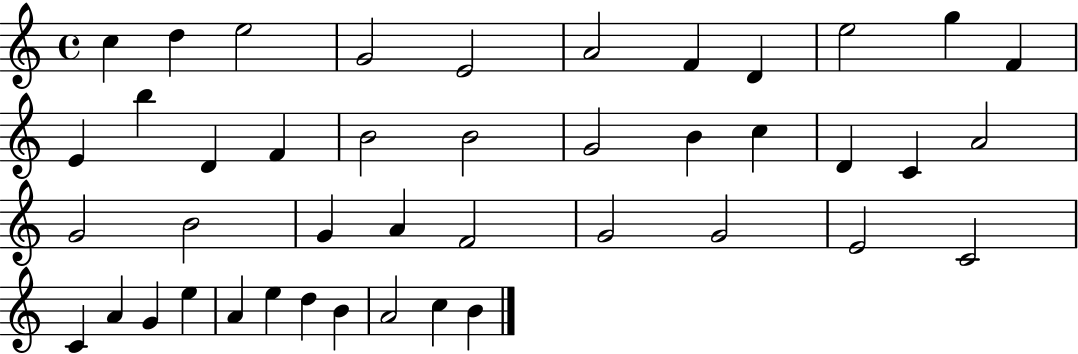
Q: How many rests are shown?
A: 0